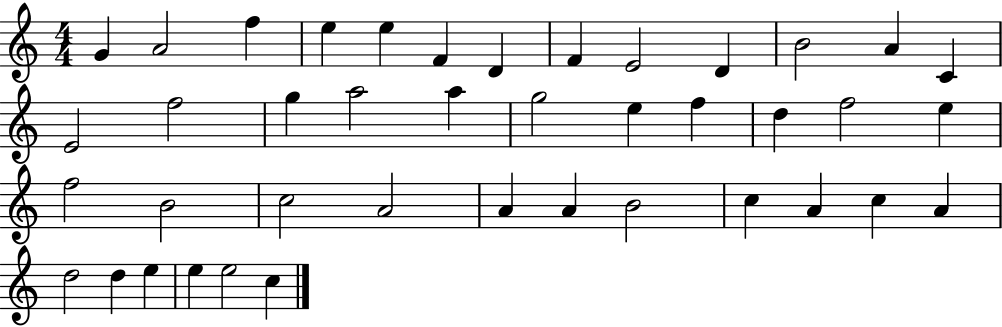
G4/q A4/h F5/q E5/q E5/q F4/q D4/q F4/q E4/h D4/q B4/h A4/q C4/q E4/h F5/h G5/q A5/h A5/q G5/h E5/q F5/q D5/q F5/h E5/q F5/h B4/h C5/h A4/h A4/q A4/q B4/h C5/q A4/q C5/q A4/q D5/h D5/q E5/q E5/q E5/h C5/q